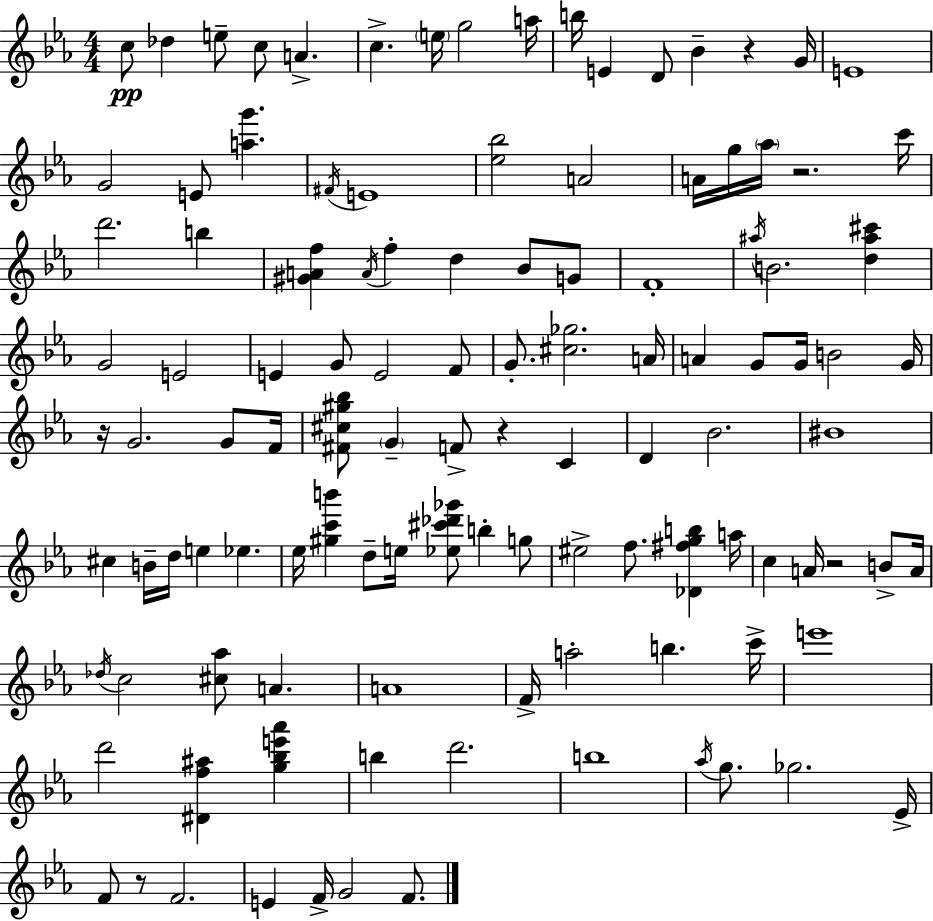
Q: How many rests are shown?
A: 6